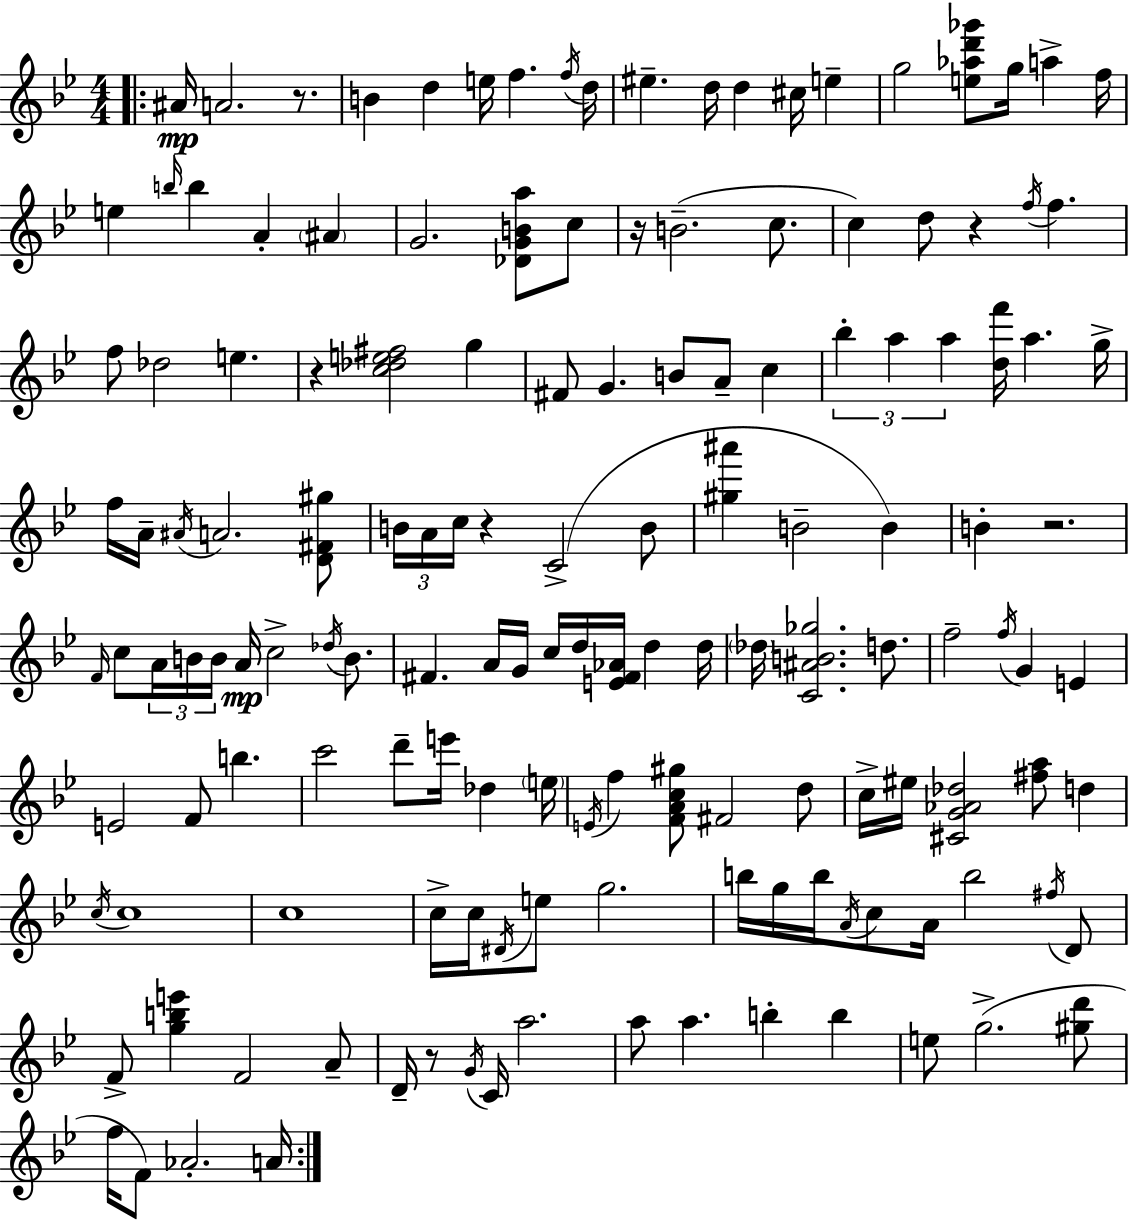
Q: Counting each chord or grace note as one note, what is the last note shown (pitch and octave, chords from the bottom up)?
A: A4